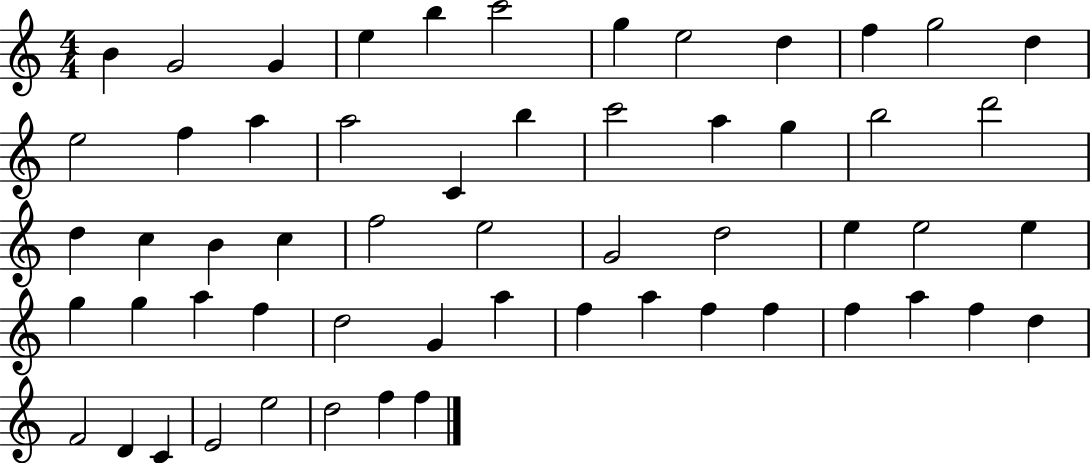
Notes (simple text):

B4/q G4/h G4/q E5/q B5/q C6/h G5/q E5/h D5/q F5/q G5/h D5/q E5/h F5/q A5/q A5/h C4/q B5/q C6/h A5/q G5/q B5/h D6/h D5/q C5/q B4/q C5/q F5/h E5/h G4/h D5/h E5/q E5/h E5/q G5/q G5/q A5/q F5/q D5/h G4/q A5/q F5/q A5/q F5/q F5/q F5/q A5/q F5/q D5/q F4/h D4/q C4/q E4/h E5/h D5/h F5/q F5/q